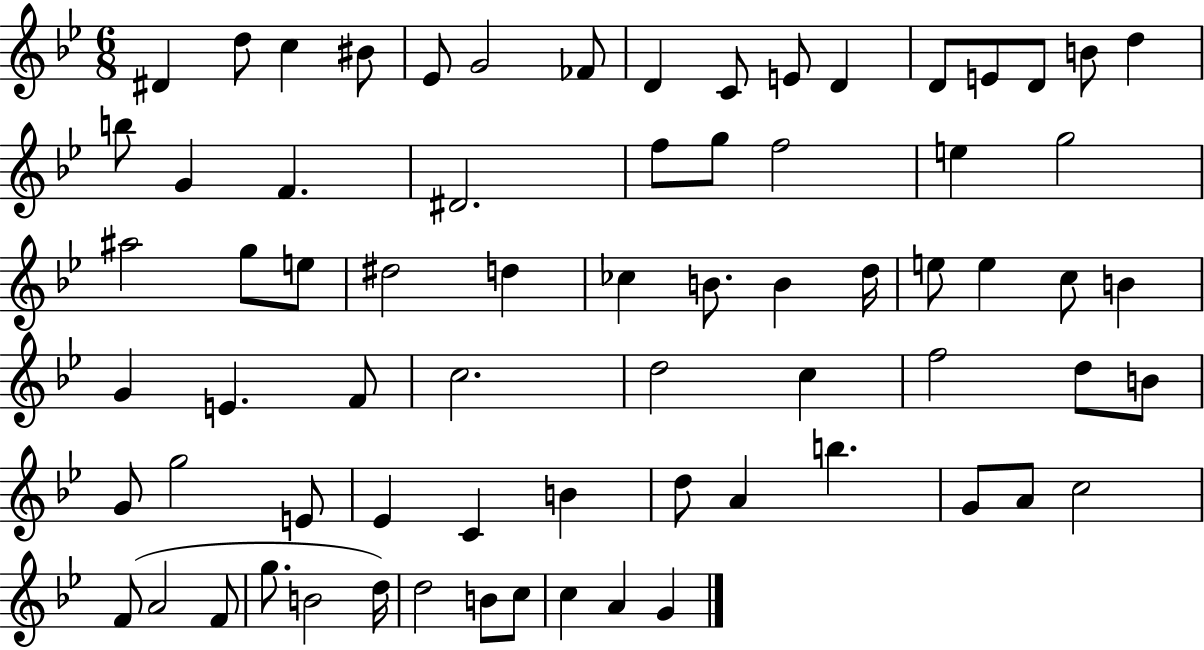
X:1
T:
M:6/8
L:1/8
K:Bb
^D2 =d c2 ^B | E G4 _F | D2 C =E D2 | D =E D =B d2 |
=b G2 F3 | ^D6 | f g f4 | =e2 g4 |
^a4 g =e | ^d4 =d2 | _c2 =B3/2 =B2 d/2 | =e =e2 c =B2 |
G2 =E3 F | c6 | d4 c2 | f4 d =B |
G g4 =E | E2 C2 =B2 | d A2 =b3 | G A c4 |
(F A4 F | g3/2 =B4 d/2) | d4 =B c | c2 A2 G2 |]